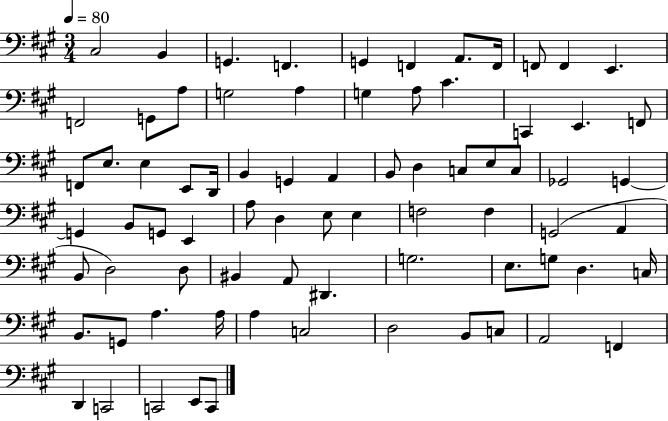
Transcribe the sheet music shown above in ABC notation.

X:1
T:
M:3/4
L:1/8
Q:1/4=80
K:A clef=bass
C,4 B,,2 | =G,,3 =F,,3 | =G,,2 =F,,2 A,,3/2 =F,,/2 | =F,, =F,,2 E,,3 |
=F,,4 =G,, A, | =G,4 A,2 | =G,2 A, C3 | =C,,2 E,,3 =F,, |
=F,, E,3/2 E,2 E,, D,,/2 | B,,2 =G,,2 A,,2 | B,, D,2 =C, E, =C, | _G,,4 =G,,2- |
=G,,2 B,, =G,, E,,2 | A, D,2 E, E,2 | =F,4 =F,2 | (=G,,4 A,,2 |
B,, D,4) D, | ^B,,2 A,, ^D,,3 | =G,6 | E,3/2 =G, D,3 =C,/2 |
B,,3/2 =G,, A,3 A,/2 | A,2 =C,4 | D,4 B,, =C, | A,,4 =F,,2 |
D,,2 =C,,4 | =C,,4 E,, =C,, |]